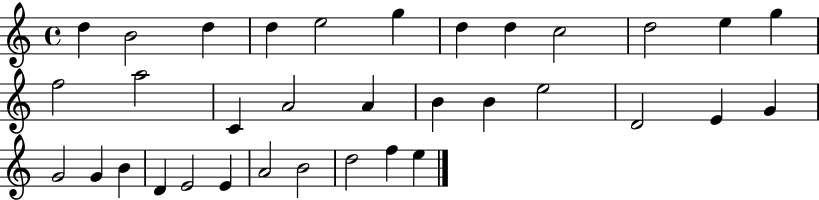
{
  \clef treble
  \time 4/4
  \defaultTimeSignature
  \key c \major
  d''4 b'2 d''4 | d''4 e''2 g''4 | d''4 d''4 c''2 | d''2 e''4 g''4 | \break f''2 a''2 | c'4 a'2 a'4 | b'4 b'4 e''2 | d'2 e'4 g'4 | \break g'2 g'4 b'4 | d'4 e'2 e'4 | a'2 b'2 | d''2 f''4 e''4 | \break \bar "|."
}